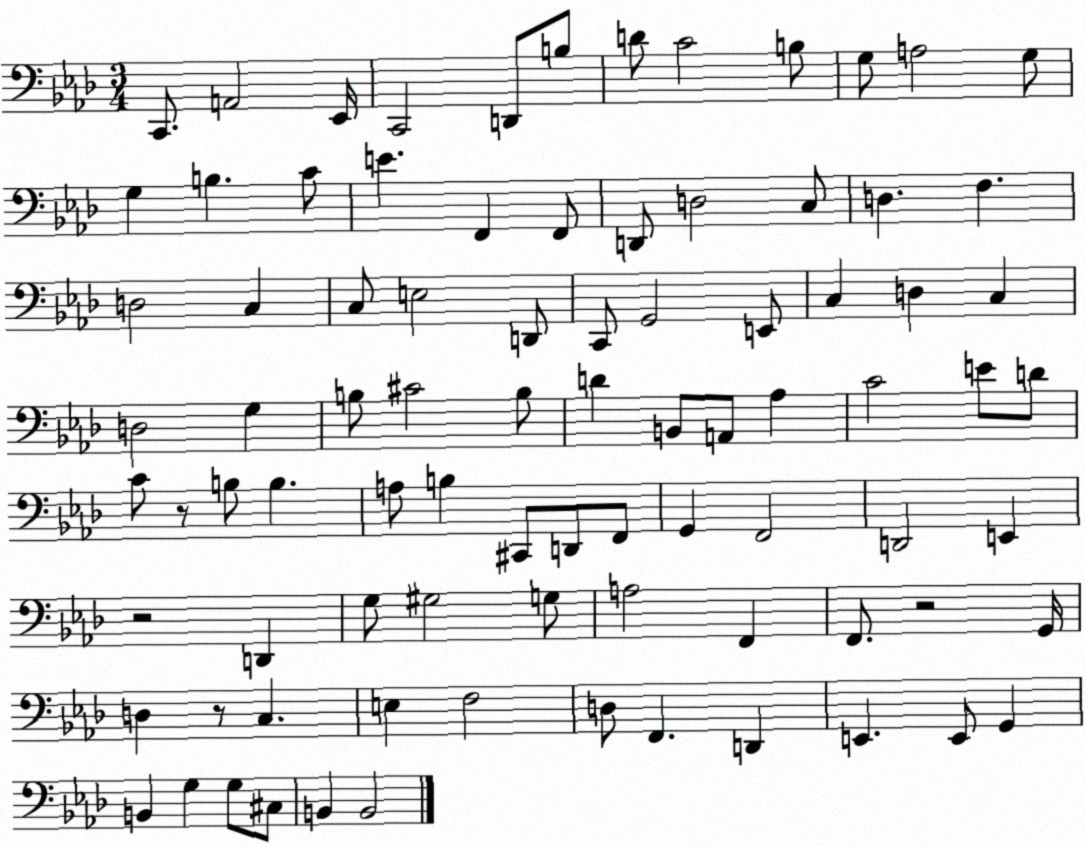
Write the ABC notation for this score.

X:1
T:
M:3/4
L:1/8
K:Ab clef=bass
C,,3/2 =A,,4 E,,/2 | C,,4 =D,, =B, | =D C4 =B, | G, =A,4 G, |
G,2 =B,3 C | =E3 F,,2 F,, | =D,, =D,4 C, | =D,3 F,3 |
=D,4 C,2 | C, =E,4 =D,, | C,, G,,4 =E,, | C,2 =D,2 C,2 |
=D,4 G,2 | =B, ^C4 =B, | =D2 =B,, =A,, _A,2 | C4 =E =D |
C z =B, =B,3 | =A, =B,2 ^C,, =D,, F,, | G,,2 F,,4 | =D,,4 =E,,2 |
z4 =D,,2 | G, ^G,4 =G, | =A,4 F,,2 | F,,3/2 z4 G,,/2 |
=D,2 z C,3 | =E,2 F,4 | =D, F,,3 =D,,2 | =E,,3 =E,, G,,2 |
=B,,2 G,2 G, ^C, | =B,,2 =B,,4 |]